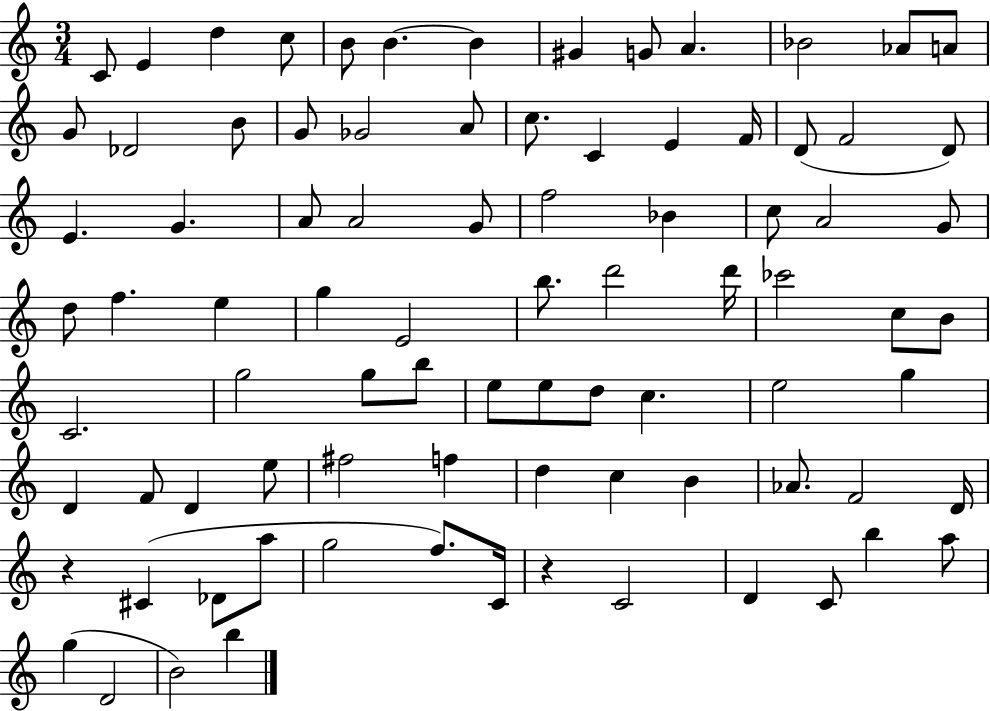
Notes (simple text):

C4/e E4/q D5/q C5/e B4/e B4/q. B4/q G#4/q G4/e A4/q. Bb4/h Ab4/e A4/e G4/e Db4/h B4/e G4/e Gb4/h A4/e C5/e. C4/q E4/q F4/s D4/e F4/h D4/e E4/q. G4/q. A4/e A4/h G4/e F5/h Bb4/q C5/e A4/h G4/e D5/e F5/q. E5/q G5/q E4/h B5/e. D6/h D6/s Cb6/h C5/e B4/e C4/h. G5/h G5/e B5/e E5/e E5/e D5/e C5/q. E5/h G5/q D4/q F4/e D4/q E5/e F#5/h F5/q D5/q C5/q B4/q Ab4/e. F4/h D4/s R/q C#4/q Db4/e A5/e G5/h F5/e. C4/s R/q C4/h D4/q C4/e B5/q A5/e G5/q D4/h B4/h B5/q